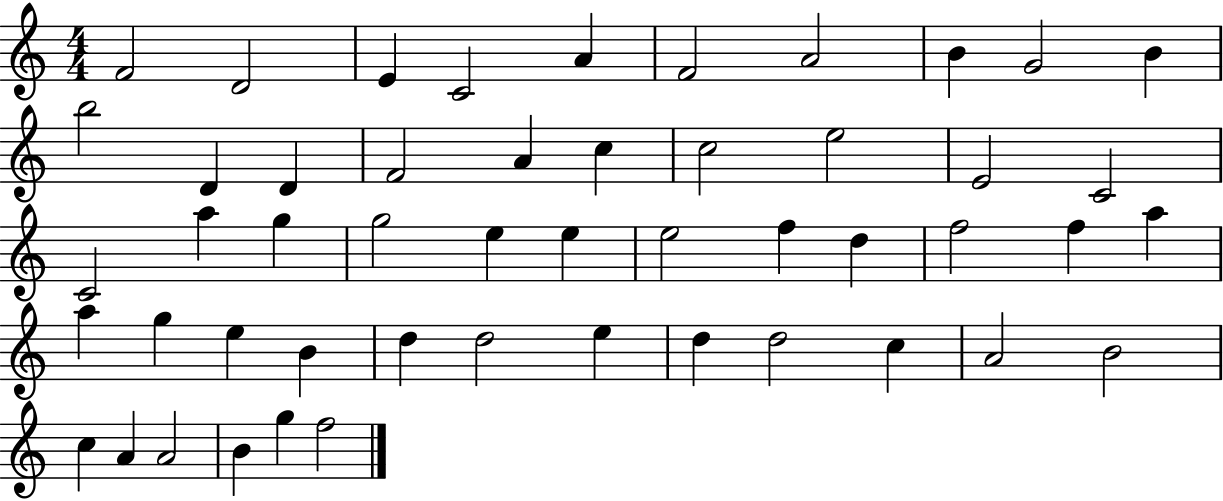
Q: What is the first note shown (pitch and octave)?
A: F4